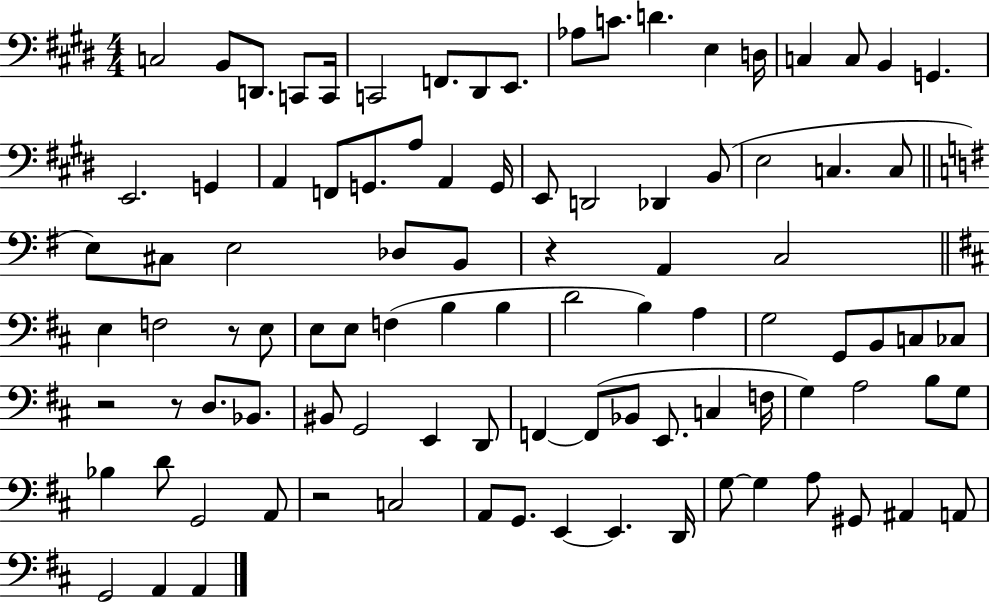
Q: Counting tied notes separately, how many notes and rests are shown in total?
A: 96